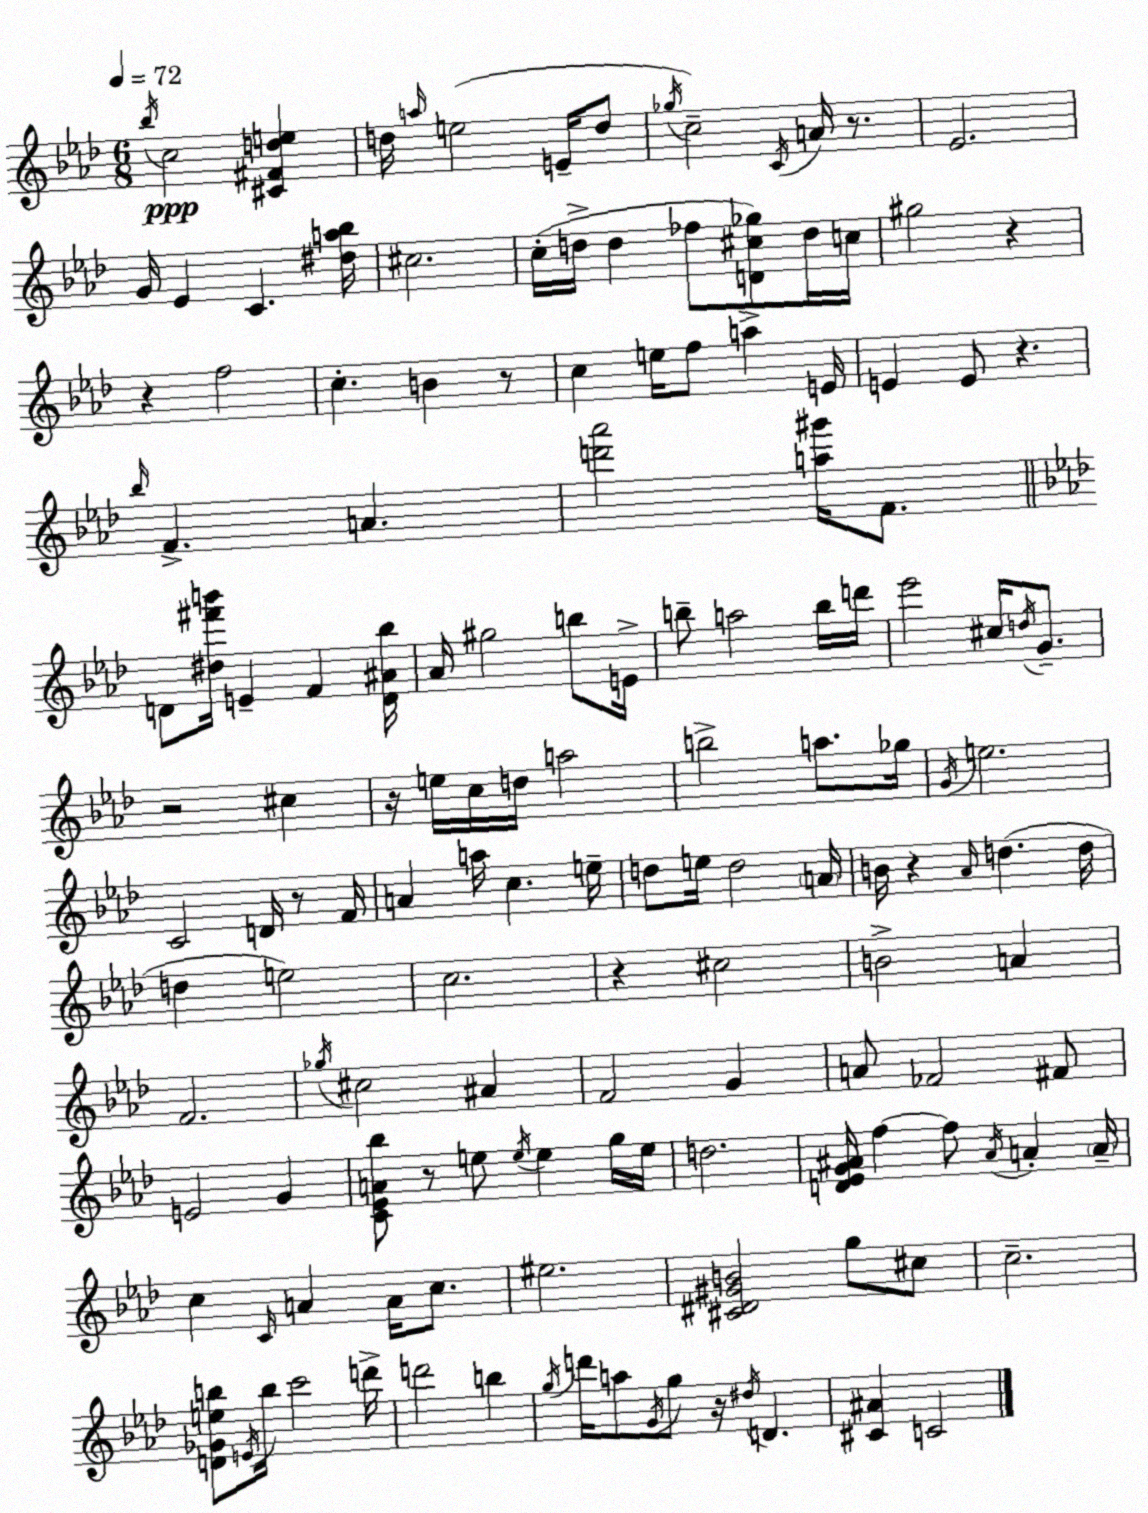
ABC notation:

X:1
T:
M:6/8
L:1/8
Q:1/4=72
K:Ab
{/b/2} !ppp!c4 [^C^F=d=e]2 | =d/2 {=a/2} (=e4 !tenuto!=E/2 =d | {/_g/2} !tenuto!c4) {/C/2} =A/2 z3/2 | E6 |
G/2 E2 C3 [^d=ab]/2 | ^c6 | (.c/2 !accent!=d/2 =d2 _f [=D^c_g]) =d/2 =c/2 | ^g4 z2 |
z2 f4 | .c3 =B2 z | c2 =e/2 f !accent!=a2 =E/2 | =E2 =E z3 |
{b/2} !accent!F3 =A3 | [=d'a']4 [=a^g']/2 F3/2 ||
K:Ab
=D [^d^f'=b']/2 !tenuto!=E2 =F2 [=D^A_b]/2 | A/2 ^g4 =b !accent!=E/2 | !tenuto!=b =a4 =b/2 =d'/2 | e'4 ^c/2 {/=d/2} !tenuto!G3/2 |
z4 ^c2 | z/2 =e/2 c/2 =d/2 =a4 | !accent!=b4 =a3/2 _g/2 | {/G/2} =e6 |
C4 =D/2 z F/2 | =A2 =a/2 c3 !tenuto!=e/2 | =d =e/2 =d4 =A/2 | =B/2 z2 {A/2} (=d3 =d/2 |
=d2 =e4) | c6 | z2 ^c4 | !accent!=B4 =A2 |
F6 | {/_g/2} ^c4 ^A2 | F4 G2 | =A _F4 ^F |
=E4 G2 | [CE=Ab] z =e {/=e/2} =e2 g/2 =e/2 | =d6 | [=DEG^A]/2 f2- f {/^A/2} .=A2 !tenuto!=A/2 |
c2 {C/2} =A2 =A/2 c3/2 | ^e6 | [^C^D^G=B]4 =g ^c | !tenuto!c6 |
[=D_G=e=b] {/=E/2} =b/2 c'4 !accent!=d'/2 | =d'4 =b2 | {/g/2} =d'/2 =a {/G/2} g z/2 {/^d/2} =D3 | [^C^A]2 =C4 |]